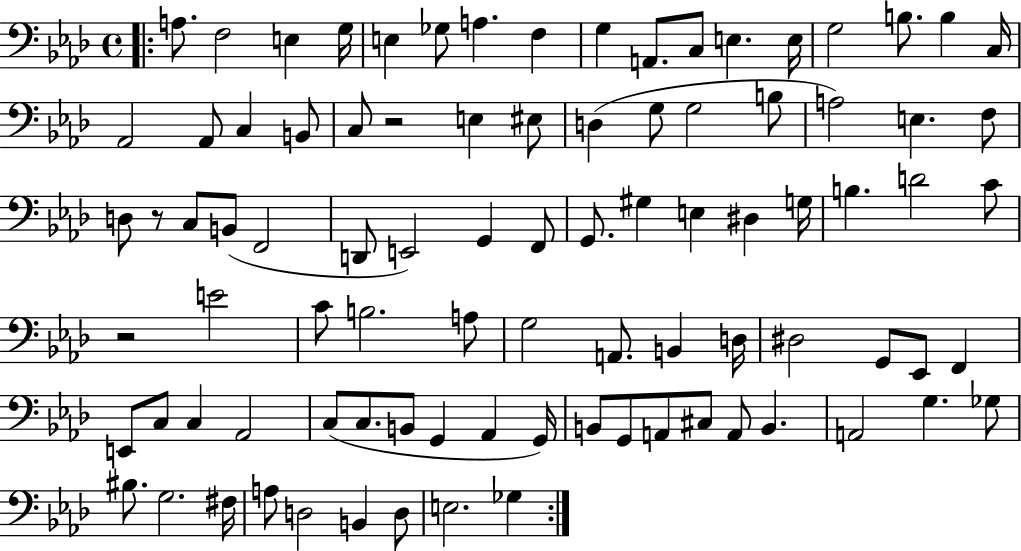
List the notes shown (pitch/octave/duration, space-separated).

A3/e. F3/h E3/q G3/s E3/q Gb3/e A3/q. F3/q G3/q A2/e. C3/e E3/q. E3/s G3/h B3/e. B3/q C3/s Ab2/h Ab2/e C3/q B2/e C3/e R/h E3/q E#3/e D3/q G3/e G3/h B3/e A3/h E3/q. F3/e D3/e R/e C3/e B2/e F2/h D2/e E2/h G2/q F2/e G2/e. G#3/q E3/q D#3/q G3/s B3/q. D4/h C4/e R/h E4/h C4/e B3/h. A3/e G3/h A2/e. B2/q D3/s D#3/h G2/e Eb2/e F2/q E2/e C3/e C3/q Ab2/h C3/e C3/e. B2/e G2/q Ab2/q G2/s B2/e G2/e A2/e C#3/e A2/e B2/q. A2/h G3/q. Gb3/e B#3/e. G3/h. F#3/s A3/e D3/h B2/q D3/e E3/h. Gb3/q